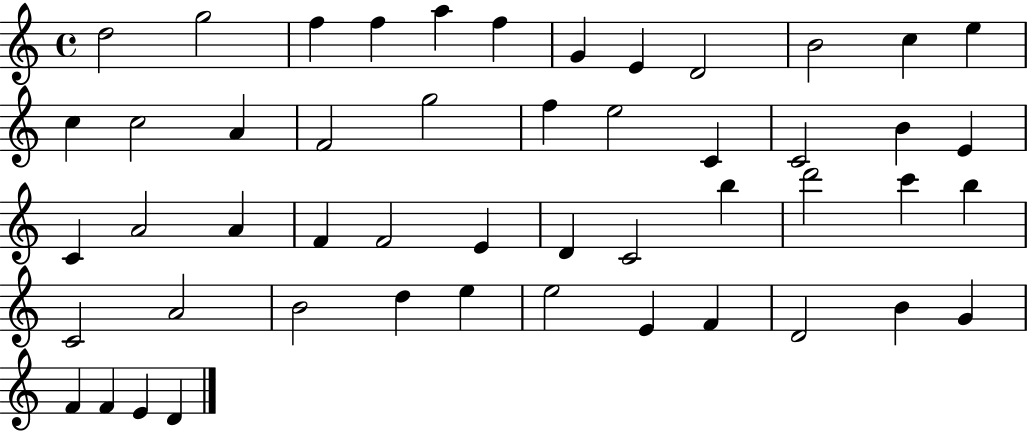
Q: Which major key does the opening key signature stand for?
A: C major